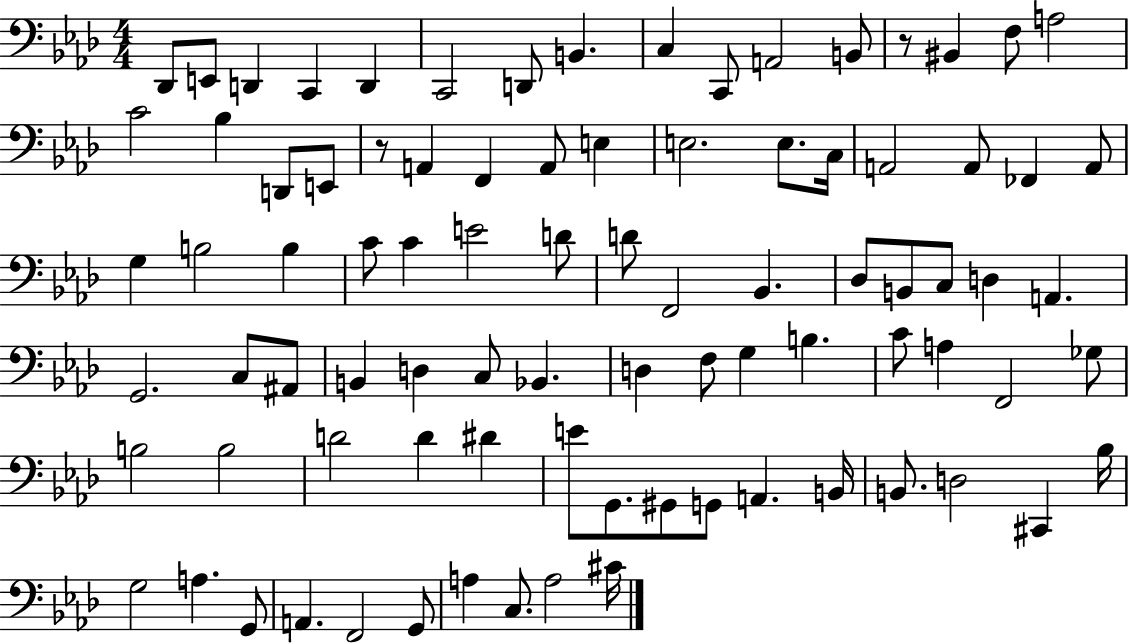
Db2/e E2/e D2/q C2/q D2/q C2/h D2/e B2/q. C3/q C2/e A2/h B2/e R/e B#2/q F3/e A3/h C4/h Bb3/q D2/e E2/e R/e A2/q F2/q A2/e E3/q E3/h. E3/e. C3/s A2/h A2/e Fb2/q A2/e G3/q B3/h B3/q C4/e C4/q E4/h D4/e D4/e F2/h Bb2/q. Db3/e B2/e C3/e D3/q A2/q. G2/h. C3/e A#2/e B2/q D3/q C3/e Bb2/q. D3/q F3/e G3/q B3/q. C4/e A3/q F2/h Gb3/e B3/h B3/h D4/h D4/q D#4/q E4/e G2/e. G#2/e G2/e A2/q. B2/s B2/e. D3/h C#2/q Bb3/s G3/h A3/q. G2/e A2/q. F2/h G2/e A3/q C3/e. A3/h C#4/s